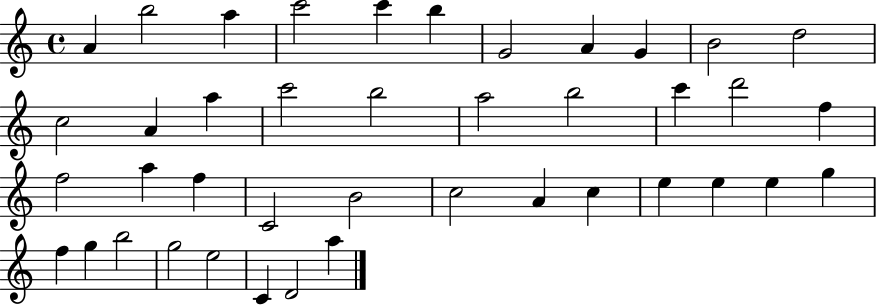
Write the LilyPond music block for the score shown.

{
  \clef treble
  \time 4/4
  \defaultTimeSignature
  \key c \major
  a'4 b''2 a''4 | c'''2 c'''4 b''4 | g'2 a'4 g'4 | b'2 d''2 | \break c''2 a'4 a''4 | c'''2 b''2 | a''2 b''2 | c'''4 d'''2 f''4 | \break f''2 a''4 f''4 | c'2 b'2 | c''2 a'4 c''4 | e''4 e''4 e''4 g''4 | \break f''4 g''4 b''2 | g''2 e''2 | c'4 d'2 a''4 | \bar "|."
}